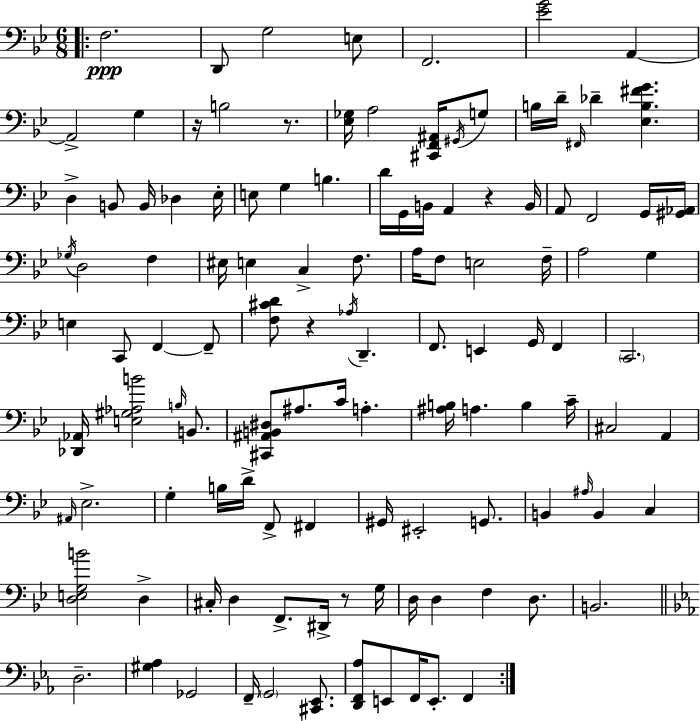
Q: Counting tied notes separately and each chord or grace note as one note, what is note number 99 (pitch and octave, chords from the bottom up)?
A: D3